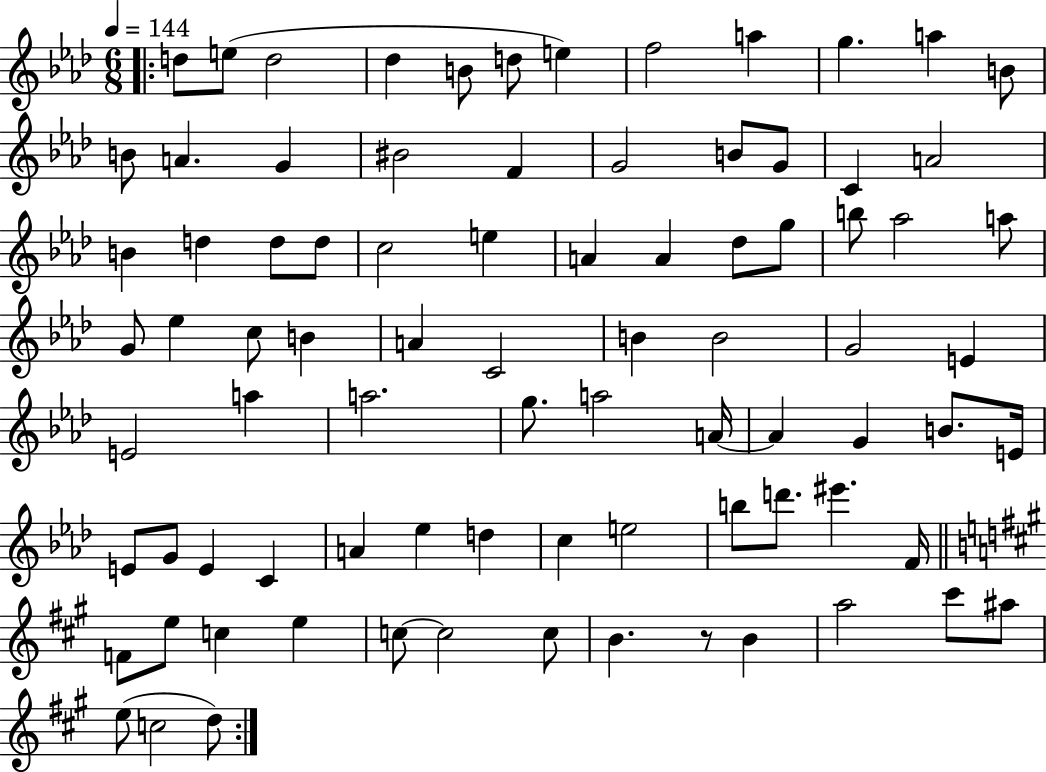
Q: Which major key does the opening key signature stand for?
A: Ab major